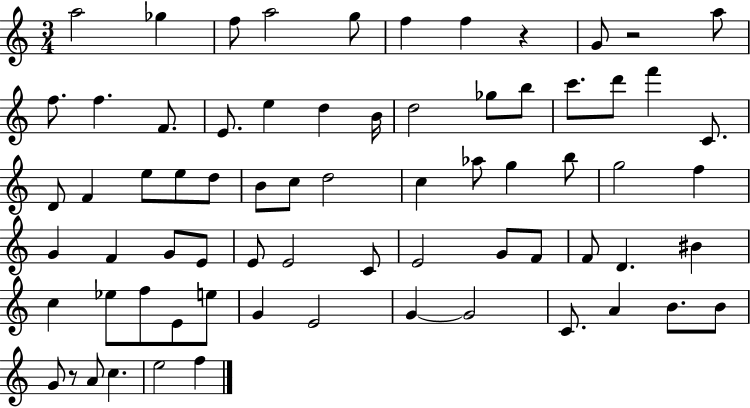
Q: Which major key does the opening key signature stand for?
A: C major